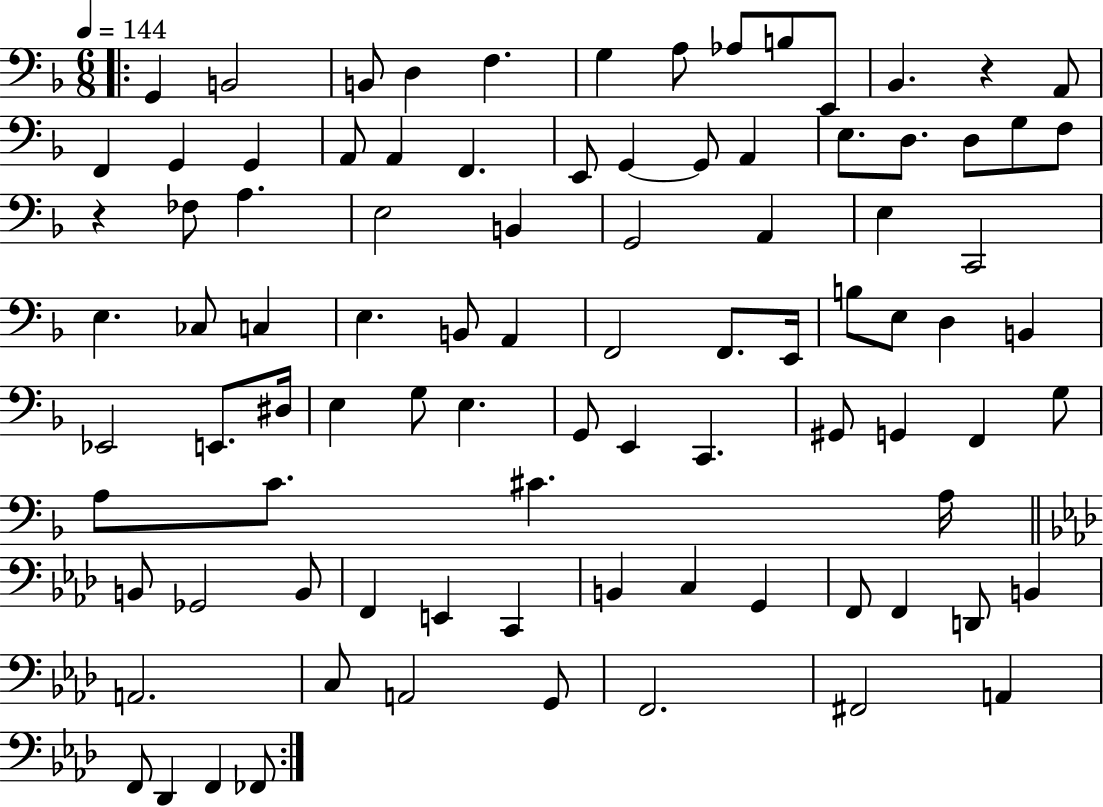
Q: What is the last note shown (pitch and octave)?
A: Fb2